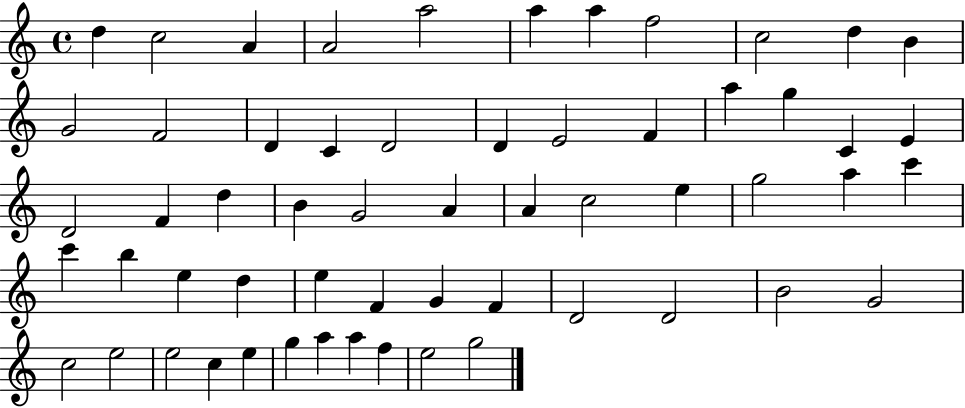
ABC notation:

X:1
T:
M:C
L:1/8
K:C
d2 c4 A2 | A4 a4 | a2 a2 f4 | c4 d2 B2 |
G4 F4 | D2 C2 D4 | D2 E4 F2 | a2 g2 C2 E2 |
D4 F2 d2 | B2 G4 A2 | A2 c4 e2 | g4 a2 c'2 |
c'2 b2 e2 d2 | e2 F2 G2 F2 | D4 D4 | B4 G4 |
c4 e4 | e4 c2 e2 | g2 a2 a2 f2 | e4 g4 |]